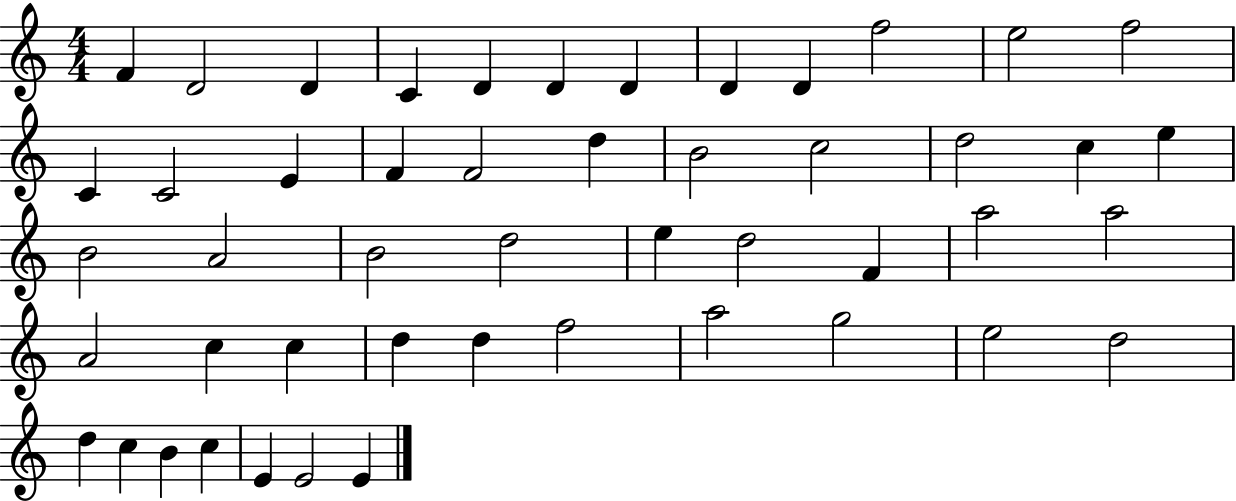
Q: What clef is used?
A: treble